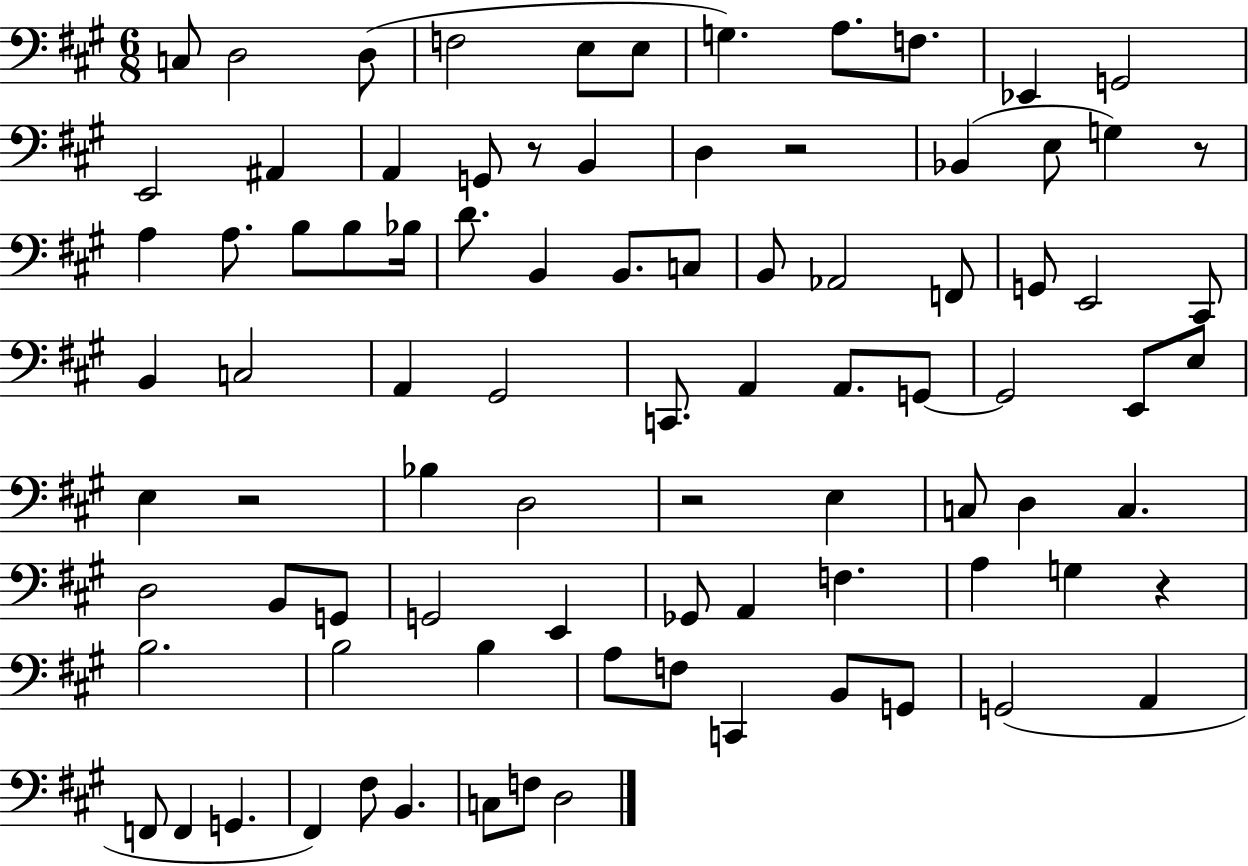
{
  \clef bass
  \numericTimeSignature
  \time 6/8
  \key a \major
  c8 d2 d8( | f2 e8 e8 | g4.) a8. f8. | ees,4 g,2 | \break e,2 ais,4 | a,4 g,8 r8 b,4 | d4 r2 | bes,4( e8 g4) r8 | \break a4 a8. b8 b8 bes16 | d'8. b,4 b,8. c8 | b,8 aes,2 f,8 | g,8 e,2 cis,8 | \break b,4 c2 | a,4 gis,2 | c,8. a,4 a,8. g,8~ | g,2 e,8 e8 | \break e4 r2 | bes4 d2 | r2 e4 | c8 d4 c4. | \break d2 b,8 g,8 | g,2 e,4 | ges,8 a,4 f4. | a4 g4 r4 | \break b2. | b2 b4 | a8 f8 c,4 b,8 g,8 | g,2( a,4 | \break f,8 f,4 g,4. | fis,4) fis8 b,4. | c8 f8 d2 | \bar "|."
}